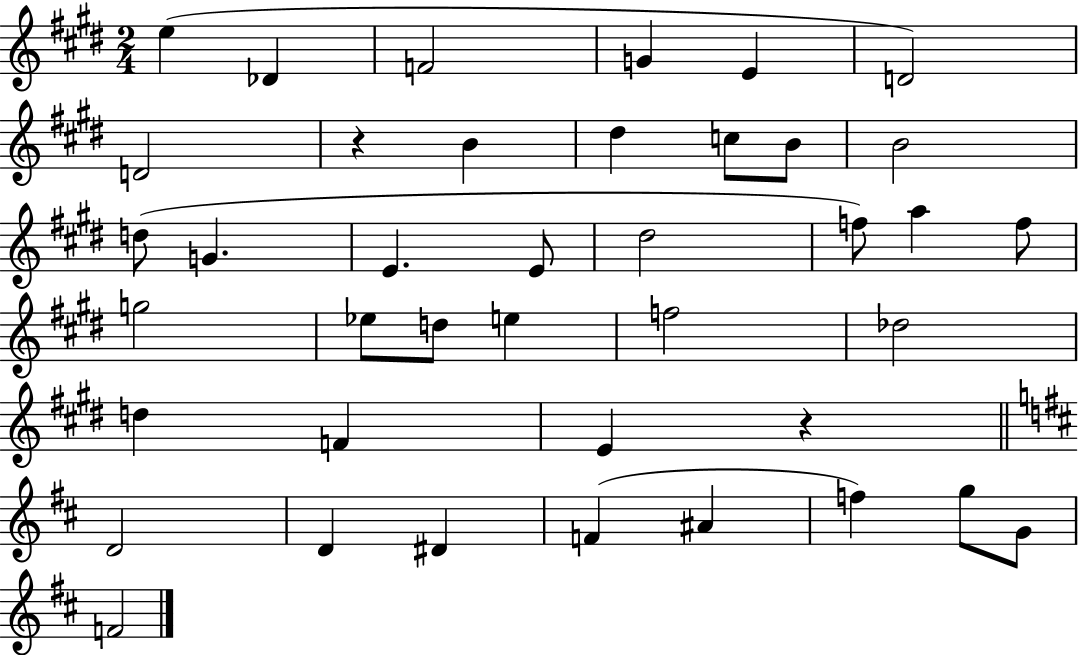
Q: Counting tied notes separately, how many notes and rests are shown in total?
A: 40